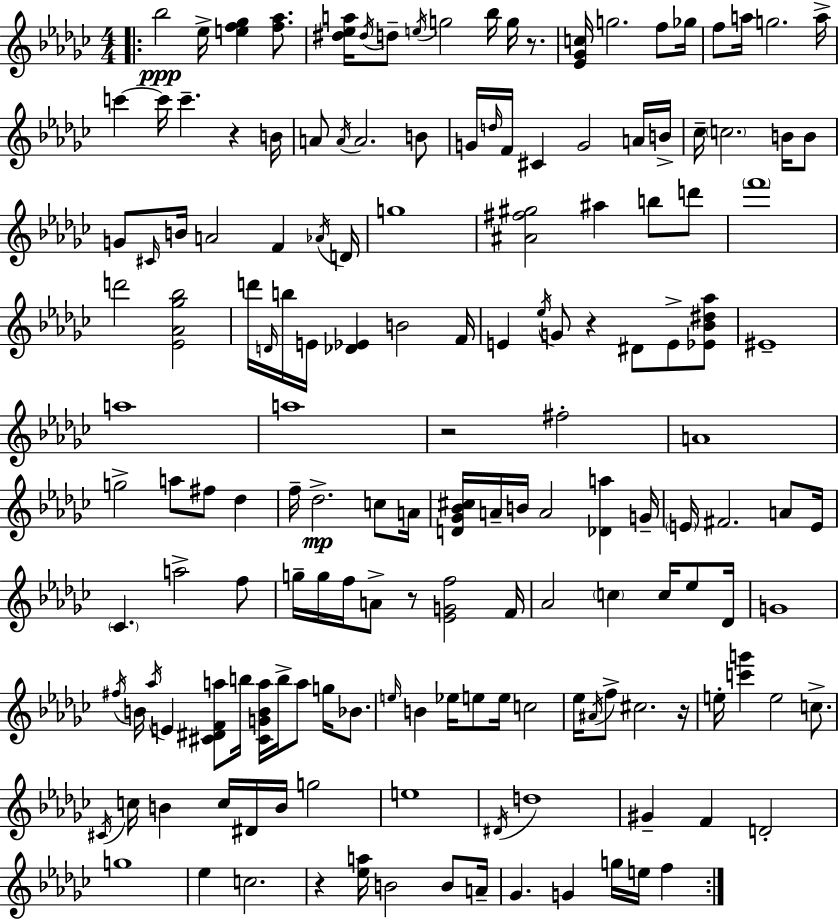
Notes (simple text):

Bb5/h Eb5/s [E5,F5,Gb5]/q [F5,Ab5]/e. [D#5,Eb5,A5]/s {D#5/s} D5/e {E5/s} G5/h Bb5/s G5/s R/e. [Eb4,Gb4,C5]/s G5/h. F5/e Gb5/s F5/e A5/s G5/h. A5/s C6/q C6/s C6/q. R/q B4/s A4/e {A4/s} A4/h. B4/e G4/s {D5/s} F4/s C#4/q G4/h A4/s B4/s Cb5/s C5/h. B4/s B4/e G4/e {C#4/s} B4/s A4/h F4/q {Ab4/s} D4/s G5/w [A#4,F#5,G#5]/h A#5/q B5/e D6/e F6/w D6/h [Eb4,Ab4,Gb5,Bb5]/h D6/s {D4/s} B5/s E4/s [Db4,Eb4]/q B4/h F4/s E4/q {Eb5/s} G4/e R/q D#4/e E4/e [Eb4,Bb4,D#5,Ab5]/e E#4/w A5/w A5/w R/h F#5/h A4/w G5/h A5/e F#5/e Db5/q F5/s Db5/h. C5/e A4/s [D4,Gb4,Bb4,C#5]/s A4/s B4/s A4/h [Db4,A5]/q G4/s E4/s F#4/h. A4/e E4/s Cb4/q. A5/h F5/e G5/s G5/s F5/s A4/e R/e [Eb4,G4,F5]/h F4/s Ab4/h C5/q C5/s Eb5/e Db4/s G4/w {F#5/s} B4/s {Ab5/s} E4/q [C#4,D#4,F4,A5]/e B5/s [C#4,G4,B4,A5]/s B5/s A5/e G5/s Bb4/e. {E5/s} B4/q Eb5/s E5/e E5/s C5/h Eb5/s {A#4/s} F5/e C#5/h. R/s E5/s [C6,G6]/q E5/h C5/e. {C#4/s} C5/s B4/q C5/s D#4/s B4/s G5/h E5/w {D#4/s} D5/w G#4/q F4/q D4/h G5/w Eb5/q C5/h. R/q [Eb5,A5]/s B4/h B4/e A4/s Gb4/q. G4/q G5/s E5/s F5/q